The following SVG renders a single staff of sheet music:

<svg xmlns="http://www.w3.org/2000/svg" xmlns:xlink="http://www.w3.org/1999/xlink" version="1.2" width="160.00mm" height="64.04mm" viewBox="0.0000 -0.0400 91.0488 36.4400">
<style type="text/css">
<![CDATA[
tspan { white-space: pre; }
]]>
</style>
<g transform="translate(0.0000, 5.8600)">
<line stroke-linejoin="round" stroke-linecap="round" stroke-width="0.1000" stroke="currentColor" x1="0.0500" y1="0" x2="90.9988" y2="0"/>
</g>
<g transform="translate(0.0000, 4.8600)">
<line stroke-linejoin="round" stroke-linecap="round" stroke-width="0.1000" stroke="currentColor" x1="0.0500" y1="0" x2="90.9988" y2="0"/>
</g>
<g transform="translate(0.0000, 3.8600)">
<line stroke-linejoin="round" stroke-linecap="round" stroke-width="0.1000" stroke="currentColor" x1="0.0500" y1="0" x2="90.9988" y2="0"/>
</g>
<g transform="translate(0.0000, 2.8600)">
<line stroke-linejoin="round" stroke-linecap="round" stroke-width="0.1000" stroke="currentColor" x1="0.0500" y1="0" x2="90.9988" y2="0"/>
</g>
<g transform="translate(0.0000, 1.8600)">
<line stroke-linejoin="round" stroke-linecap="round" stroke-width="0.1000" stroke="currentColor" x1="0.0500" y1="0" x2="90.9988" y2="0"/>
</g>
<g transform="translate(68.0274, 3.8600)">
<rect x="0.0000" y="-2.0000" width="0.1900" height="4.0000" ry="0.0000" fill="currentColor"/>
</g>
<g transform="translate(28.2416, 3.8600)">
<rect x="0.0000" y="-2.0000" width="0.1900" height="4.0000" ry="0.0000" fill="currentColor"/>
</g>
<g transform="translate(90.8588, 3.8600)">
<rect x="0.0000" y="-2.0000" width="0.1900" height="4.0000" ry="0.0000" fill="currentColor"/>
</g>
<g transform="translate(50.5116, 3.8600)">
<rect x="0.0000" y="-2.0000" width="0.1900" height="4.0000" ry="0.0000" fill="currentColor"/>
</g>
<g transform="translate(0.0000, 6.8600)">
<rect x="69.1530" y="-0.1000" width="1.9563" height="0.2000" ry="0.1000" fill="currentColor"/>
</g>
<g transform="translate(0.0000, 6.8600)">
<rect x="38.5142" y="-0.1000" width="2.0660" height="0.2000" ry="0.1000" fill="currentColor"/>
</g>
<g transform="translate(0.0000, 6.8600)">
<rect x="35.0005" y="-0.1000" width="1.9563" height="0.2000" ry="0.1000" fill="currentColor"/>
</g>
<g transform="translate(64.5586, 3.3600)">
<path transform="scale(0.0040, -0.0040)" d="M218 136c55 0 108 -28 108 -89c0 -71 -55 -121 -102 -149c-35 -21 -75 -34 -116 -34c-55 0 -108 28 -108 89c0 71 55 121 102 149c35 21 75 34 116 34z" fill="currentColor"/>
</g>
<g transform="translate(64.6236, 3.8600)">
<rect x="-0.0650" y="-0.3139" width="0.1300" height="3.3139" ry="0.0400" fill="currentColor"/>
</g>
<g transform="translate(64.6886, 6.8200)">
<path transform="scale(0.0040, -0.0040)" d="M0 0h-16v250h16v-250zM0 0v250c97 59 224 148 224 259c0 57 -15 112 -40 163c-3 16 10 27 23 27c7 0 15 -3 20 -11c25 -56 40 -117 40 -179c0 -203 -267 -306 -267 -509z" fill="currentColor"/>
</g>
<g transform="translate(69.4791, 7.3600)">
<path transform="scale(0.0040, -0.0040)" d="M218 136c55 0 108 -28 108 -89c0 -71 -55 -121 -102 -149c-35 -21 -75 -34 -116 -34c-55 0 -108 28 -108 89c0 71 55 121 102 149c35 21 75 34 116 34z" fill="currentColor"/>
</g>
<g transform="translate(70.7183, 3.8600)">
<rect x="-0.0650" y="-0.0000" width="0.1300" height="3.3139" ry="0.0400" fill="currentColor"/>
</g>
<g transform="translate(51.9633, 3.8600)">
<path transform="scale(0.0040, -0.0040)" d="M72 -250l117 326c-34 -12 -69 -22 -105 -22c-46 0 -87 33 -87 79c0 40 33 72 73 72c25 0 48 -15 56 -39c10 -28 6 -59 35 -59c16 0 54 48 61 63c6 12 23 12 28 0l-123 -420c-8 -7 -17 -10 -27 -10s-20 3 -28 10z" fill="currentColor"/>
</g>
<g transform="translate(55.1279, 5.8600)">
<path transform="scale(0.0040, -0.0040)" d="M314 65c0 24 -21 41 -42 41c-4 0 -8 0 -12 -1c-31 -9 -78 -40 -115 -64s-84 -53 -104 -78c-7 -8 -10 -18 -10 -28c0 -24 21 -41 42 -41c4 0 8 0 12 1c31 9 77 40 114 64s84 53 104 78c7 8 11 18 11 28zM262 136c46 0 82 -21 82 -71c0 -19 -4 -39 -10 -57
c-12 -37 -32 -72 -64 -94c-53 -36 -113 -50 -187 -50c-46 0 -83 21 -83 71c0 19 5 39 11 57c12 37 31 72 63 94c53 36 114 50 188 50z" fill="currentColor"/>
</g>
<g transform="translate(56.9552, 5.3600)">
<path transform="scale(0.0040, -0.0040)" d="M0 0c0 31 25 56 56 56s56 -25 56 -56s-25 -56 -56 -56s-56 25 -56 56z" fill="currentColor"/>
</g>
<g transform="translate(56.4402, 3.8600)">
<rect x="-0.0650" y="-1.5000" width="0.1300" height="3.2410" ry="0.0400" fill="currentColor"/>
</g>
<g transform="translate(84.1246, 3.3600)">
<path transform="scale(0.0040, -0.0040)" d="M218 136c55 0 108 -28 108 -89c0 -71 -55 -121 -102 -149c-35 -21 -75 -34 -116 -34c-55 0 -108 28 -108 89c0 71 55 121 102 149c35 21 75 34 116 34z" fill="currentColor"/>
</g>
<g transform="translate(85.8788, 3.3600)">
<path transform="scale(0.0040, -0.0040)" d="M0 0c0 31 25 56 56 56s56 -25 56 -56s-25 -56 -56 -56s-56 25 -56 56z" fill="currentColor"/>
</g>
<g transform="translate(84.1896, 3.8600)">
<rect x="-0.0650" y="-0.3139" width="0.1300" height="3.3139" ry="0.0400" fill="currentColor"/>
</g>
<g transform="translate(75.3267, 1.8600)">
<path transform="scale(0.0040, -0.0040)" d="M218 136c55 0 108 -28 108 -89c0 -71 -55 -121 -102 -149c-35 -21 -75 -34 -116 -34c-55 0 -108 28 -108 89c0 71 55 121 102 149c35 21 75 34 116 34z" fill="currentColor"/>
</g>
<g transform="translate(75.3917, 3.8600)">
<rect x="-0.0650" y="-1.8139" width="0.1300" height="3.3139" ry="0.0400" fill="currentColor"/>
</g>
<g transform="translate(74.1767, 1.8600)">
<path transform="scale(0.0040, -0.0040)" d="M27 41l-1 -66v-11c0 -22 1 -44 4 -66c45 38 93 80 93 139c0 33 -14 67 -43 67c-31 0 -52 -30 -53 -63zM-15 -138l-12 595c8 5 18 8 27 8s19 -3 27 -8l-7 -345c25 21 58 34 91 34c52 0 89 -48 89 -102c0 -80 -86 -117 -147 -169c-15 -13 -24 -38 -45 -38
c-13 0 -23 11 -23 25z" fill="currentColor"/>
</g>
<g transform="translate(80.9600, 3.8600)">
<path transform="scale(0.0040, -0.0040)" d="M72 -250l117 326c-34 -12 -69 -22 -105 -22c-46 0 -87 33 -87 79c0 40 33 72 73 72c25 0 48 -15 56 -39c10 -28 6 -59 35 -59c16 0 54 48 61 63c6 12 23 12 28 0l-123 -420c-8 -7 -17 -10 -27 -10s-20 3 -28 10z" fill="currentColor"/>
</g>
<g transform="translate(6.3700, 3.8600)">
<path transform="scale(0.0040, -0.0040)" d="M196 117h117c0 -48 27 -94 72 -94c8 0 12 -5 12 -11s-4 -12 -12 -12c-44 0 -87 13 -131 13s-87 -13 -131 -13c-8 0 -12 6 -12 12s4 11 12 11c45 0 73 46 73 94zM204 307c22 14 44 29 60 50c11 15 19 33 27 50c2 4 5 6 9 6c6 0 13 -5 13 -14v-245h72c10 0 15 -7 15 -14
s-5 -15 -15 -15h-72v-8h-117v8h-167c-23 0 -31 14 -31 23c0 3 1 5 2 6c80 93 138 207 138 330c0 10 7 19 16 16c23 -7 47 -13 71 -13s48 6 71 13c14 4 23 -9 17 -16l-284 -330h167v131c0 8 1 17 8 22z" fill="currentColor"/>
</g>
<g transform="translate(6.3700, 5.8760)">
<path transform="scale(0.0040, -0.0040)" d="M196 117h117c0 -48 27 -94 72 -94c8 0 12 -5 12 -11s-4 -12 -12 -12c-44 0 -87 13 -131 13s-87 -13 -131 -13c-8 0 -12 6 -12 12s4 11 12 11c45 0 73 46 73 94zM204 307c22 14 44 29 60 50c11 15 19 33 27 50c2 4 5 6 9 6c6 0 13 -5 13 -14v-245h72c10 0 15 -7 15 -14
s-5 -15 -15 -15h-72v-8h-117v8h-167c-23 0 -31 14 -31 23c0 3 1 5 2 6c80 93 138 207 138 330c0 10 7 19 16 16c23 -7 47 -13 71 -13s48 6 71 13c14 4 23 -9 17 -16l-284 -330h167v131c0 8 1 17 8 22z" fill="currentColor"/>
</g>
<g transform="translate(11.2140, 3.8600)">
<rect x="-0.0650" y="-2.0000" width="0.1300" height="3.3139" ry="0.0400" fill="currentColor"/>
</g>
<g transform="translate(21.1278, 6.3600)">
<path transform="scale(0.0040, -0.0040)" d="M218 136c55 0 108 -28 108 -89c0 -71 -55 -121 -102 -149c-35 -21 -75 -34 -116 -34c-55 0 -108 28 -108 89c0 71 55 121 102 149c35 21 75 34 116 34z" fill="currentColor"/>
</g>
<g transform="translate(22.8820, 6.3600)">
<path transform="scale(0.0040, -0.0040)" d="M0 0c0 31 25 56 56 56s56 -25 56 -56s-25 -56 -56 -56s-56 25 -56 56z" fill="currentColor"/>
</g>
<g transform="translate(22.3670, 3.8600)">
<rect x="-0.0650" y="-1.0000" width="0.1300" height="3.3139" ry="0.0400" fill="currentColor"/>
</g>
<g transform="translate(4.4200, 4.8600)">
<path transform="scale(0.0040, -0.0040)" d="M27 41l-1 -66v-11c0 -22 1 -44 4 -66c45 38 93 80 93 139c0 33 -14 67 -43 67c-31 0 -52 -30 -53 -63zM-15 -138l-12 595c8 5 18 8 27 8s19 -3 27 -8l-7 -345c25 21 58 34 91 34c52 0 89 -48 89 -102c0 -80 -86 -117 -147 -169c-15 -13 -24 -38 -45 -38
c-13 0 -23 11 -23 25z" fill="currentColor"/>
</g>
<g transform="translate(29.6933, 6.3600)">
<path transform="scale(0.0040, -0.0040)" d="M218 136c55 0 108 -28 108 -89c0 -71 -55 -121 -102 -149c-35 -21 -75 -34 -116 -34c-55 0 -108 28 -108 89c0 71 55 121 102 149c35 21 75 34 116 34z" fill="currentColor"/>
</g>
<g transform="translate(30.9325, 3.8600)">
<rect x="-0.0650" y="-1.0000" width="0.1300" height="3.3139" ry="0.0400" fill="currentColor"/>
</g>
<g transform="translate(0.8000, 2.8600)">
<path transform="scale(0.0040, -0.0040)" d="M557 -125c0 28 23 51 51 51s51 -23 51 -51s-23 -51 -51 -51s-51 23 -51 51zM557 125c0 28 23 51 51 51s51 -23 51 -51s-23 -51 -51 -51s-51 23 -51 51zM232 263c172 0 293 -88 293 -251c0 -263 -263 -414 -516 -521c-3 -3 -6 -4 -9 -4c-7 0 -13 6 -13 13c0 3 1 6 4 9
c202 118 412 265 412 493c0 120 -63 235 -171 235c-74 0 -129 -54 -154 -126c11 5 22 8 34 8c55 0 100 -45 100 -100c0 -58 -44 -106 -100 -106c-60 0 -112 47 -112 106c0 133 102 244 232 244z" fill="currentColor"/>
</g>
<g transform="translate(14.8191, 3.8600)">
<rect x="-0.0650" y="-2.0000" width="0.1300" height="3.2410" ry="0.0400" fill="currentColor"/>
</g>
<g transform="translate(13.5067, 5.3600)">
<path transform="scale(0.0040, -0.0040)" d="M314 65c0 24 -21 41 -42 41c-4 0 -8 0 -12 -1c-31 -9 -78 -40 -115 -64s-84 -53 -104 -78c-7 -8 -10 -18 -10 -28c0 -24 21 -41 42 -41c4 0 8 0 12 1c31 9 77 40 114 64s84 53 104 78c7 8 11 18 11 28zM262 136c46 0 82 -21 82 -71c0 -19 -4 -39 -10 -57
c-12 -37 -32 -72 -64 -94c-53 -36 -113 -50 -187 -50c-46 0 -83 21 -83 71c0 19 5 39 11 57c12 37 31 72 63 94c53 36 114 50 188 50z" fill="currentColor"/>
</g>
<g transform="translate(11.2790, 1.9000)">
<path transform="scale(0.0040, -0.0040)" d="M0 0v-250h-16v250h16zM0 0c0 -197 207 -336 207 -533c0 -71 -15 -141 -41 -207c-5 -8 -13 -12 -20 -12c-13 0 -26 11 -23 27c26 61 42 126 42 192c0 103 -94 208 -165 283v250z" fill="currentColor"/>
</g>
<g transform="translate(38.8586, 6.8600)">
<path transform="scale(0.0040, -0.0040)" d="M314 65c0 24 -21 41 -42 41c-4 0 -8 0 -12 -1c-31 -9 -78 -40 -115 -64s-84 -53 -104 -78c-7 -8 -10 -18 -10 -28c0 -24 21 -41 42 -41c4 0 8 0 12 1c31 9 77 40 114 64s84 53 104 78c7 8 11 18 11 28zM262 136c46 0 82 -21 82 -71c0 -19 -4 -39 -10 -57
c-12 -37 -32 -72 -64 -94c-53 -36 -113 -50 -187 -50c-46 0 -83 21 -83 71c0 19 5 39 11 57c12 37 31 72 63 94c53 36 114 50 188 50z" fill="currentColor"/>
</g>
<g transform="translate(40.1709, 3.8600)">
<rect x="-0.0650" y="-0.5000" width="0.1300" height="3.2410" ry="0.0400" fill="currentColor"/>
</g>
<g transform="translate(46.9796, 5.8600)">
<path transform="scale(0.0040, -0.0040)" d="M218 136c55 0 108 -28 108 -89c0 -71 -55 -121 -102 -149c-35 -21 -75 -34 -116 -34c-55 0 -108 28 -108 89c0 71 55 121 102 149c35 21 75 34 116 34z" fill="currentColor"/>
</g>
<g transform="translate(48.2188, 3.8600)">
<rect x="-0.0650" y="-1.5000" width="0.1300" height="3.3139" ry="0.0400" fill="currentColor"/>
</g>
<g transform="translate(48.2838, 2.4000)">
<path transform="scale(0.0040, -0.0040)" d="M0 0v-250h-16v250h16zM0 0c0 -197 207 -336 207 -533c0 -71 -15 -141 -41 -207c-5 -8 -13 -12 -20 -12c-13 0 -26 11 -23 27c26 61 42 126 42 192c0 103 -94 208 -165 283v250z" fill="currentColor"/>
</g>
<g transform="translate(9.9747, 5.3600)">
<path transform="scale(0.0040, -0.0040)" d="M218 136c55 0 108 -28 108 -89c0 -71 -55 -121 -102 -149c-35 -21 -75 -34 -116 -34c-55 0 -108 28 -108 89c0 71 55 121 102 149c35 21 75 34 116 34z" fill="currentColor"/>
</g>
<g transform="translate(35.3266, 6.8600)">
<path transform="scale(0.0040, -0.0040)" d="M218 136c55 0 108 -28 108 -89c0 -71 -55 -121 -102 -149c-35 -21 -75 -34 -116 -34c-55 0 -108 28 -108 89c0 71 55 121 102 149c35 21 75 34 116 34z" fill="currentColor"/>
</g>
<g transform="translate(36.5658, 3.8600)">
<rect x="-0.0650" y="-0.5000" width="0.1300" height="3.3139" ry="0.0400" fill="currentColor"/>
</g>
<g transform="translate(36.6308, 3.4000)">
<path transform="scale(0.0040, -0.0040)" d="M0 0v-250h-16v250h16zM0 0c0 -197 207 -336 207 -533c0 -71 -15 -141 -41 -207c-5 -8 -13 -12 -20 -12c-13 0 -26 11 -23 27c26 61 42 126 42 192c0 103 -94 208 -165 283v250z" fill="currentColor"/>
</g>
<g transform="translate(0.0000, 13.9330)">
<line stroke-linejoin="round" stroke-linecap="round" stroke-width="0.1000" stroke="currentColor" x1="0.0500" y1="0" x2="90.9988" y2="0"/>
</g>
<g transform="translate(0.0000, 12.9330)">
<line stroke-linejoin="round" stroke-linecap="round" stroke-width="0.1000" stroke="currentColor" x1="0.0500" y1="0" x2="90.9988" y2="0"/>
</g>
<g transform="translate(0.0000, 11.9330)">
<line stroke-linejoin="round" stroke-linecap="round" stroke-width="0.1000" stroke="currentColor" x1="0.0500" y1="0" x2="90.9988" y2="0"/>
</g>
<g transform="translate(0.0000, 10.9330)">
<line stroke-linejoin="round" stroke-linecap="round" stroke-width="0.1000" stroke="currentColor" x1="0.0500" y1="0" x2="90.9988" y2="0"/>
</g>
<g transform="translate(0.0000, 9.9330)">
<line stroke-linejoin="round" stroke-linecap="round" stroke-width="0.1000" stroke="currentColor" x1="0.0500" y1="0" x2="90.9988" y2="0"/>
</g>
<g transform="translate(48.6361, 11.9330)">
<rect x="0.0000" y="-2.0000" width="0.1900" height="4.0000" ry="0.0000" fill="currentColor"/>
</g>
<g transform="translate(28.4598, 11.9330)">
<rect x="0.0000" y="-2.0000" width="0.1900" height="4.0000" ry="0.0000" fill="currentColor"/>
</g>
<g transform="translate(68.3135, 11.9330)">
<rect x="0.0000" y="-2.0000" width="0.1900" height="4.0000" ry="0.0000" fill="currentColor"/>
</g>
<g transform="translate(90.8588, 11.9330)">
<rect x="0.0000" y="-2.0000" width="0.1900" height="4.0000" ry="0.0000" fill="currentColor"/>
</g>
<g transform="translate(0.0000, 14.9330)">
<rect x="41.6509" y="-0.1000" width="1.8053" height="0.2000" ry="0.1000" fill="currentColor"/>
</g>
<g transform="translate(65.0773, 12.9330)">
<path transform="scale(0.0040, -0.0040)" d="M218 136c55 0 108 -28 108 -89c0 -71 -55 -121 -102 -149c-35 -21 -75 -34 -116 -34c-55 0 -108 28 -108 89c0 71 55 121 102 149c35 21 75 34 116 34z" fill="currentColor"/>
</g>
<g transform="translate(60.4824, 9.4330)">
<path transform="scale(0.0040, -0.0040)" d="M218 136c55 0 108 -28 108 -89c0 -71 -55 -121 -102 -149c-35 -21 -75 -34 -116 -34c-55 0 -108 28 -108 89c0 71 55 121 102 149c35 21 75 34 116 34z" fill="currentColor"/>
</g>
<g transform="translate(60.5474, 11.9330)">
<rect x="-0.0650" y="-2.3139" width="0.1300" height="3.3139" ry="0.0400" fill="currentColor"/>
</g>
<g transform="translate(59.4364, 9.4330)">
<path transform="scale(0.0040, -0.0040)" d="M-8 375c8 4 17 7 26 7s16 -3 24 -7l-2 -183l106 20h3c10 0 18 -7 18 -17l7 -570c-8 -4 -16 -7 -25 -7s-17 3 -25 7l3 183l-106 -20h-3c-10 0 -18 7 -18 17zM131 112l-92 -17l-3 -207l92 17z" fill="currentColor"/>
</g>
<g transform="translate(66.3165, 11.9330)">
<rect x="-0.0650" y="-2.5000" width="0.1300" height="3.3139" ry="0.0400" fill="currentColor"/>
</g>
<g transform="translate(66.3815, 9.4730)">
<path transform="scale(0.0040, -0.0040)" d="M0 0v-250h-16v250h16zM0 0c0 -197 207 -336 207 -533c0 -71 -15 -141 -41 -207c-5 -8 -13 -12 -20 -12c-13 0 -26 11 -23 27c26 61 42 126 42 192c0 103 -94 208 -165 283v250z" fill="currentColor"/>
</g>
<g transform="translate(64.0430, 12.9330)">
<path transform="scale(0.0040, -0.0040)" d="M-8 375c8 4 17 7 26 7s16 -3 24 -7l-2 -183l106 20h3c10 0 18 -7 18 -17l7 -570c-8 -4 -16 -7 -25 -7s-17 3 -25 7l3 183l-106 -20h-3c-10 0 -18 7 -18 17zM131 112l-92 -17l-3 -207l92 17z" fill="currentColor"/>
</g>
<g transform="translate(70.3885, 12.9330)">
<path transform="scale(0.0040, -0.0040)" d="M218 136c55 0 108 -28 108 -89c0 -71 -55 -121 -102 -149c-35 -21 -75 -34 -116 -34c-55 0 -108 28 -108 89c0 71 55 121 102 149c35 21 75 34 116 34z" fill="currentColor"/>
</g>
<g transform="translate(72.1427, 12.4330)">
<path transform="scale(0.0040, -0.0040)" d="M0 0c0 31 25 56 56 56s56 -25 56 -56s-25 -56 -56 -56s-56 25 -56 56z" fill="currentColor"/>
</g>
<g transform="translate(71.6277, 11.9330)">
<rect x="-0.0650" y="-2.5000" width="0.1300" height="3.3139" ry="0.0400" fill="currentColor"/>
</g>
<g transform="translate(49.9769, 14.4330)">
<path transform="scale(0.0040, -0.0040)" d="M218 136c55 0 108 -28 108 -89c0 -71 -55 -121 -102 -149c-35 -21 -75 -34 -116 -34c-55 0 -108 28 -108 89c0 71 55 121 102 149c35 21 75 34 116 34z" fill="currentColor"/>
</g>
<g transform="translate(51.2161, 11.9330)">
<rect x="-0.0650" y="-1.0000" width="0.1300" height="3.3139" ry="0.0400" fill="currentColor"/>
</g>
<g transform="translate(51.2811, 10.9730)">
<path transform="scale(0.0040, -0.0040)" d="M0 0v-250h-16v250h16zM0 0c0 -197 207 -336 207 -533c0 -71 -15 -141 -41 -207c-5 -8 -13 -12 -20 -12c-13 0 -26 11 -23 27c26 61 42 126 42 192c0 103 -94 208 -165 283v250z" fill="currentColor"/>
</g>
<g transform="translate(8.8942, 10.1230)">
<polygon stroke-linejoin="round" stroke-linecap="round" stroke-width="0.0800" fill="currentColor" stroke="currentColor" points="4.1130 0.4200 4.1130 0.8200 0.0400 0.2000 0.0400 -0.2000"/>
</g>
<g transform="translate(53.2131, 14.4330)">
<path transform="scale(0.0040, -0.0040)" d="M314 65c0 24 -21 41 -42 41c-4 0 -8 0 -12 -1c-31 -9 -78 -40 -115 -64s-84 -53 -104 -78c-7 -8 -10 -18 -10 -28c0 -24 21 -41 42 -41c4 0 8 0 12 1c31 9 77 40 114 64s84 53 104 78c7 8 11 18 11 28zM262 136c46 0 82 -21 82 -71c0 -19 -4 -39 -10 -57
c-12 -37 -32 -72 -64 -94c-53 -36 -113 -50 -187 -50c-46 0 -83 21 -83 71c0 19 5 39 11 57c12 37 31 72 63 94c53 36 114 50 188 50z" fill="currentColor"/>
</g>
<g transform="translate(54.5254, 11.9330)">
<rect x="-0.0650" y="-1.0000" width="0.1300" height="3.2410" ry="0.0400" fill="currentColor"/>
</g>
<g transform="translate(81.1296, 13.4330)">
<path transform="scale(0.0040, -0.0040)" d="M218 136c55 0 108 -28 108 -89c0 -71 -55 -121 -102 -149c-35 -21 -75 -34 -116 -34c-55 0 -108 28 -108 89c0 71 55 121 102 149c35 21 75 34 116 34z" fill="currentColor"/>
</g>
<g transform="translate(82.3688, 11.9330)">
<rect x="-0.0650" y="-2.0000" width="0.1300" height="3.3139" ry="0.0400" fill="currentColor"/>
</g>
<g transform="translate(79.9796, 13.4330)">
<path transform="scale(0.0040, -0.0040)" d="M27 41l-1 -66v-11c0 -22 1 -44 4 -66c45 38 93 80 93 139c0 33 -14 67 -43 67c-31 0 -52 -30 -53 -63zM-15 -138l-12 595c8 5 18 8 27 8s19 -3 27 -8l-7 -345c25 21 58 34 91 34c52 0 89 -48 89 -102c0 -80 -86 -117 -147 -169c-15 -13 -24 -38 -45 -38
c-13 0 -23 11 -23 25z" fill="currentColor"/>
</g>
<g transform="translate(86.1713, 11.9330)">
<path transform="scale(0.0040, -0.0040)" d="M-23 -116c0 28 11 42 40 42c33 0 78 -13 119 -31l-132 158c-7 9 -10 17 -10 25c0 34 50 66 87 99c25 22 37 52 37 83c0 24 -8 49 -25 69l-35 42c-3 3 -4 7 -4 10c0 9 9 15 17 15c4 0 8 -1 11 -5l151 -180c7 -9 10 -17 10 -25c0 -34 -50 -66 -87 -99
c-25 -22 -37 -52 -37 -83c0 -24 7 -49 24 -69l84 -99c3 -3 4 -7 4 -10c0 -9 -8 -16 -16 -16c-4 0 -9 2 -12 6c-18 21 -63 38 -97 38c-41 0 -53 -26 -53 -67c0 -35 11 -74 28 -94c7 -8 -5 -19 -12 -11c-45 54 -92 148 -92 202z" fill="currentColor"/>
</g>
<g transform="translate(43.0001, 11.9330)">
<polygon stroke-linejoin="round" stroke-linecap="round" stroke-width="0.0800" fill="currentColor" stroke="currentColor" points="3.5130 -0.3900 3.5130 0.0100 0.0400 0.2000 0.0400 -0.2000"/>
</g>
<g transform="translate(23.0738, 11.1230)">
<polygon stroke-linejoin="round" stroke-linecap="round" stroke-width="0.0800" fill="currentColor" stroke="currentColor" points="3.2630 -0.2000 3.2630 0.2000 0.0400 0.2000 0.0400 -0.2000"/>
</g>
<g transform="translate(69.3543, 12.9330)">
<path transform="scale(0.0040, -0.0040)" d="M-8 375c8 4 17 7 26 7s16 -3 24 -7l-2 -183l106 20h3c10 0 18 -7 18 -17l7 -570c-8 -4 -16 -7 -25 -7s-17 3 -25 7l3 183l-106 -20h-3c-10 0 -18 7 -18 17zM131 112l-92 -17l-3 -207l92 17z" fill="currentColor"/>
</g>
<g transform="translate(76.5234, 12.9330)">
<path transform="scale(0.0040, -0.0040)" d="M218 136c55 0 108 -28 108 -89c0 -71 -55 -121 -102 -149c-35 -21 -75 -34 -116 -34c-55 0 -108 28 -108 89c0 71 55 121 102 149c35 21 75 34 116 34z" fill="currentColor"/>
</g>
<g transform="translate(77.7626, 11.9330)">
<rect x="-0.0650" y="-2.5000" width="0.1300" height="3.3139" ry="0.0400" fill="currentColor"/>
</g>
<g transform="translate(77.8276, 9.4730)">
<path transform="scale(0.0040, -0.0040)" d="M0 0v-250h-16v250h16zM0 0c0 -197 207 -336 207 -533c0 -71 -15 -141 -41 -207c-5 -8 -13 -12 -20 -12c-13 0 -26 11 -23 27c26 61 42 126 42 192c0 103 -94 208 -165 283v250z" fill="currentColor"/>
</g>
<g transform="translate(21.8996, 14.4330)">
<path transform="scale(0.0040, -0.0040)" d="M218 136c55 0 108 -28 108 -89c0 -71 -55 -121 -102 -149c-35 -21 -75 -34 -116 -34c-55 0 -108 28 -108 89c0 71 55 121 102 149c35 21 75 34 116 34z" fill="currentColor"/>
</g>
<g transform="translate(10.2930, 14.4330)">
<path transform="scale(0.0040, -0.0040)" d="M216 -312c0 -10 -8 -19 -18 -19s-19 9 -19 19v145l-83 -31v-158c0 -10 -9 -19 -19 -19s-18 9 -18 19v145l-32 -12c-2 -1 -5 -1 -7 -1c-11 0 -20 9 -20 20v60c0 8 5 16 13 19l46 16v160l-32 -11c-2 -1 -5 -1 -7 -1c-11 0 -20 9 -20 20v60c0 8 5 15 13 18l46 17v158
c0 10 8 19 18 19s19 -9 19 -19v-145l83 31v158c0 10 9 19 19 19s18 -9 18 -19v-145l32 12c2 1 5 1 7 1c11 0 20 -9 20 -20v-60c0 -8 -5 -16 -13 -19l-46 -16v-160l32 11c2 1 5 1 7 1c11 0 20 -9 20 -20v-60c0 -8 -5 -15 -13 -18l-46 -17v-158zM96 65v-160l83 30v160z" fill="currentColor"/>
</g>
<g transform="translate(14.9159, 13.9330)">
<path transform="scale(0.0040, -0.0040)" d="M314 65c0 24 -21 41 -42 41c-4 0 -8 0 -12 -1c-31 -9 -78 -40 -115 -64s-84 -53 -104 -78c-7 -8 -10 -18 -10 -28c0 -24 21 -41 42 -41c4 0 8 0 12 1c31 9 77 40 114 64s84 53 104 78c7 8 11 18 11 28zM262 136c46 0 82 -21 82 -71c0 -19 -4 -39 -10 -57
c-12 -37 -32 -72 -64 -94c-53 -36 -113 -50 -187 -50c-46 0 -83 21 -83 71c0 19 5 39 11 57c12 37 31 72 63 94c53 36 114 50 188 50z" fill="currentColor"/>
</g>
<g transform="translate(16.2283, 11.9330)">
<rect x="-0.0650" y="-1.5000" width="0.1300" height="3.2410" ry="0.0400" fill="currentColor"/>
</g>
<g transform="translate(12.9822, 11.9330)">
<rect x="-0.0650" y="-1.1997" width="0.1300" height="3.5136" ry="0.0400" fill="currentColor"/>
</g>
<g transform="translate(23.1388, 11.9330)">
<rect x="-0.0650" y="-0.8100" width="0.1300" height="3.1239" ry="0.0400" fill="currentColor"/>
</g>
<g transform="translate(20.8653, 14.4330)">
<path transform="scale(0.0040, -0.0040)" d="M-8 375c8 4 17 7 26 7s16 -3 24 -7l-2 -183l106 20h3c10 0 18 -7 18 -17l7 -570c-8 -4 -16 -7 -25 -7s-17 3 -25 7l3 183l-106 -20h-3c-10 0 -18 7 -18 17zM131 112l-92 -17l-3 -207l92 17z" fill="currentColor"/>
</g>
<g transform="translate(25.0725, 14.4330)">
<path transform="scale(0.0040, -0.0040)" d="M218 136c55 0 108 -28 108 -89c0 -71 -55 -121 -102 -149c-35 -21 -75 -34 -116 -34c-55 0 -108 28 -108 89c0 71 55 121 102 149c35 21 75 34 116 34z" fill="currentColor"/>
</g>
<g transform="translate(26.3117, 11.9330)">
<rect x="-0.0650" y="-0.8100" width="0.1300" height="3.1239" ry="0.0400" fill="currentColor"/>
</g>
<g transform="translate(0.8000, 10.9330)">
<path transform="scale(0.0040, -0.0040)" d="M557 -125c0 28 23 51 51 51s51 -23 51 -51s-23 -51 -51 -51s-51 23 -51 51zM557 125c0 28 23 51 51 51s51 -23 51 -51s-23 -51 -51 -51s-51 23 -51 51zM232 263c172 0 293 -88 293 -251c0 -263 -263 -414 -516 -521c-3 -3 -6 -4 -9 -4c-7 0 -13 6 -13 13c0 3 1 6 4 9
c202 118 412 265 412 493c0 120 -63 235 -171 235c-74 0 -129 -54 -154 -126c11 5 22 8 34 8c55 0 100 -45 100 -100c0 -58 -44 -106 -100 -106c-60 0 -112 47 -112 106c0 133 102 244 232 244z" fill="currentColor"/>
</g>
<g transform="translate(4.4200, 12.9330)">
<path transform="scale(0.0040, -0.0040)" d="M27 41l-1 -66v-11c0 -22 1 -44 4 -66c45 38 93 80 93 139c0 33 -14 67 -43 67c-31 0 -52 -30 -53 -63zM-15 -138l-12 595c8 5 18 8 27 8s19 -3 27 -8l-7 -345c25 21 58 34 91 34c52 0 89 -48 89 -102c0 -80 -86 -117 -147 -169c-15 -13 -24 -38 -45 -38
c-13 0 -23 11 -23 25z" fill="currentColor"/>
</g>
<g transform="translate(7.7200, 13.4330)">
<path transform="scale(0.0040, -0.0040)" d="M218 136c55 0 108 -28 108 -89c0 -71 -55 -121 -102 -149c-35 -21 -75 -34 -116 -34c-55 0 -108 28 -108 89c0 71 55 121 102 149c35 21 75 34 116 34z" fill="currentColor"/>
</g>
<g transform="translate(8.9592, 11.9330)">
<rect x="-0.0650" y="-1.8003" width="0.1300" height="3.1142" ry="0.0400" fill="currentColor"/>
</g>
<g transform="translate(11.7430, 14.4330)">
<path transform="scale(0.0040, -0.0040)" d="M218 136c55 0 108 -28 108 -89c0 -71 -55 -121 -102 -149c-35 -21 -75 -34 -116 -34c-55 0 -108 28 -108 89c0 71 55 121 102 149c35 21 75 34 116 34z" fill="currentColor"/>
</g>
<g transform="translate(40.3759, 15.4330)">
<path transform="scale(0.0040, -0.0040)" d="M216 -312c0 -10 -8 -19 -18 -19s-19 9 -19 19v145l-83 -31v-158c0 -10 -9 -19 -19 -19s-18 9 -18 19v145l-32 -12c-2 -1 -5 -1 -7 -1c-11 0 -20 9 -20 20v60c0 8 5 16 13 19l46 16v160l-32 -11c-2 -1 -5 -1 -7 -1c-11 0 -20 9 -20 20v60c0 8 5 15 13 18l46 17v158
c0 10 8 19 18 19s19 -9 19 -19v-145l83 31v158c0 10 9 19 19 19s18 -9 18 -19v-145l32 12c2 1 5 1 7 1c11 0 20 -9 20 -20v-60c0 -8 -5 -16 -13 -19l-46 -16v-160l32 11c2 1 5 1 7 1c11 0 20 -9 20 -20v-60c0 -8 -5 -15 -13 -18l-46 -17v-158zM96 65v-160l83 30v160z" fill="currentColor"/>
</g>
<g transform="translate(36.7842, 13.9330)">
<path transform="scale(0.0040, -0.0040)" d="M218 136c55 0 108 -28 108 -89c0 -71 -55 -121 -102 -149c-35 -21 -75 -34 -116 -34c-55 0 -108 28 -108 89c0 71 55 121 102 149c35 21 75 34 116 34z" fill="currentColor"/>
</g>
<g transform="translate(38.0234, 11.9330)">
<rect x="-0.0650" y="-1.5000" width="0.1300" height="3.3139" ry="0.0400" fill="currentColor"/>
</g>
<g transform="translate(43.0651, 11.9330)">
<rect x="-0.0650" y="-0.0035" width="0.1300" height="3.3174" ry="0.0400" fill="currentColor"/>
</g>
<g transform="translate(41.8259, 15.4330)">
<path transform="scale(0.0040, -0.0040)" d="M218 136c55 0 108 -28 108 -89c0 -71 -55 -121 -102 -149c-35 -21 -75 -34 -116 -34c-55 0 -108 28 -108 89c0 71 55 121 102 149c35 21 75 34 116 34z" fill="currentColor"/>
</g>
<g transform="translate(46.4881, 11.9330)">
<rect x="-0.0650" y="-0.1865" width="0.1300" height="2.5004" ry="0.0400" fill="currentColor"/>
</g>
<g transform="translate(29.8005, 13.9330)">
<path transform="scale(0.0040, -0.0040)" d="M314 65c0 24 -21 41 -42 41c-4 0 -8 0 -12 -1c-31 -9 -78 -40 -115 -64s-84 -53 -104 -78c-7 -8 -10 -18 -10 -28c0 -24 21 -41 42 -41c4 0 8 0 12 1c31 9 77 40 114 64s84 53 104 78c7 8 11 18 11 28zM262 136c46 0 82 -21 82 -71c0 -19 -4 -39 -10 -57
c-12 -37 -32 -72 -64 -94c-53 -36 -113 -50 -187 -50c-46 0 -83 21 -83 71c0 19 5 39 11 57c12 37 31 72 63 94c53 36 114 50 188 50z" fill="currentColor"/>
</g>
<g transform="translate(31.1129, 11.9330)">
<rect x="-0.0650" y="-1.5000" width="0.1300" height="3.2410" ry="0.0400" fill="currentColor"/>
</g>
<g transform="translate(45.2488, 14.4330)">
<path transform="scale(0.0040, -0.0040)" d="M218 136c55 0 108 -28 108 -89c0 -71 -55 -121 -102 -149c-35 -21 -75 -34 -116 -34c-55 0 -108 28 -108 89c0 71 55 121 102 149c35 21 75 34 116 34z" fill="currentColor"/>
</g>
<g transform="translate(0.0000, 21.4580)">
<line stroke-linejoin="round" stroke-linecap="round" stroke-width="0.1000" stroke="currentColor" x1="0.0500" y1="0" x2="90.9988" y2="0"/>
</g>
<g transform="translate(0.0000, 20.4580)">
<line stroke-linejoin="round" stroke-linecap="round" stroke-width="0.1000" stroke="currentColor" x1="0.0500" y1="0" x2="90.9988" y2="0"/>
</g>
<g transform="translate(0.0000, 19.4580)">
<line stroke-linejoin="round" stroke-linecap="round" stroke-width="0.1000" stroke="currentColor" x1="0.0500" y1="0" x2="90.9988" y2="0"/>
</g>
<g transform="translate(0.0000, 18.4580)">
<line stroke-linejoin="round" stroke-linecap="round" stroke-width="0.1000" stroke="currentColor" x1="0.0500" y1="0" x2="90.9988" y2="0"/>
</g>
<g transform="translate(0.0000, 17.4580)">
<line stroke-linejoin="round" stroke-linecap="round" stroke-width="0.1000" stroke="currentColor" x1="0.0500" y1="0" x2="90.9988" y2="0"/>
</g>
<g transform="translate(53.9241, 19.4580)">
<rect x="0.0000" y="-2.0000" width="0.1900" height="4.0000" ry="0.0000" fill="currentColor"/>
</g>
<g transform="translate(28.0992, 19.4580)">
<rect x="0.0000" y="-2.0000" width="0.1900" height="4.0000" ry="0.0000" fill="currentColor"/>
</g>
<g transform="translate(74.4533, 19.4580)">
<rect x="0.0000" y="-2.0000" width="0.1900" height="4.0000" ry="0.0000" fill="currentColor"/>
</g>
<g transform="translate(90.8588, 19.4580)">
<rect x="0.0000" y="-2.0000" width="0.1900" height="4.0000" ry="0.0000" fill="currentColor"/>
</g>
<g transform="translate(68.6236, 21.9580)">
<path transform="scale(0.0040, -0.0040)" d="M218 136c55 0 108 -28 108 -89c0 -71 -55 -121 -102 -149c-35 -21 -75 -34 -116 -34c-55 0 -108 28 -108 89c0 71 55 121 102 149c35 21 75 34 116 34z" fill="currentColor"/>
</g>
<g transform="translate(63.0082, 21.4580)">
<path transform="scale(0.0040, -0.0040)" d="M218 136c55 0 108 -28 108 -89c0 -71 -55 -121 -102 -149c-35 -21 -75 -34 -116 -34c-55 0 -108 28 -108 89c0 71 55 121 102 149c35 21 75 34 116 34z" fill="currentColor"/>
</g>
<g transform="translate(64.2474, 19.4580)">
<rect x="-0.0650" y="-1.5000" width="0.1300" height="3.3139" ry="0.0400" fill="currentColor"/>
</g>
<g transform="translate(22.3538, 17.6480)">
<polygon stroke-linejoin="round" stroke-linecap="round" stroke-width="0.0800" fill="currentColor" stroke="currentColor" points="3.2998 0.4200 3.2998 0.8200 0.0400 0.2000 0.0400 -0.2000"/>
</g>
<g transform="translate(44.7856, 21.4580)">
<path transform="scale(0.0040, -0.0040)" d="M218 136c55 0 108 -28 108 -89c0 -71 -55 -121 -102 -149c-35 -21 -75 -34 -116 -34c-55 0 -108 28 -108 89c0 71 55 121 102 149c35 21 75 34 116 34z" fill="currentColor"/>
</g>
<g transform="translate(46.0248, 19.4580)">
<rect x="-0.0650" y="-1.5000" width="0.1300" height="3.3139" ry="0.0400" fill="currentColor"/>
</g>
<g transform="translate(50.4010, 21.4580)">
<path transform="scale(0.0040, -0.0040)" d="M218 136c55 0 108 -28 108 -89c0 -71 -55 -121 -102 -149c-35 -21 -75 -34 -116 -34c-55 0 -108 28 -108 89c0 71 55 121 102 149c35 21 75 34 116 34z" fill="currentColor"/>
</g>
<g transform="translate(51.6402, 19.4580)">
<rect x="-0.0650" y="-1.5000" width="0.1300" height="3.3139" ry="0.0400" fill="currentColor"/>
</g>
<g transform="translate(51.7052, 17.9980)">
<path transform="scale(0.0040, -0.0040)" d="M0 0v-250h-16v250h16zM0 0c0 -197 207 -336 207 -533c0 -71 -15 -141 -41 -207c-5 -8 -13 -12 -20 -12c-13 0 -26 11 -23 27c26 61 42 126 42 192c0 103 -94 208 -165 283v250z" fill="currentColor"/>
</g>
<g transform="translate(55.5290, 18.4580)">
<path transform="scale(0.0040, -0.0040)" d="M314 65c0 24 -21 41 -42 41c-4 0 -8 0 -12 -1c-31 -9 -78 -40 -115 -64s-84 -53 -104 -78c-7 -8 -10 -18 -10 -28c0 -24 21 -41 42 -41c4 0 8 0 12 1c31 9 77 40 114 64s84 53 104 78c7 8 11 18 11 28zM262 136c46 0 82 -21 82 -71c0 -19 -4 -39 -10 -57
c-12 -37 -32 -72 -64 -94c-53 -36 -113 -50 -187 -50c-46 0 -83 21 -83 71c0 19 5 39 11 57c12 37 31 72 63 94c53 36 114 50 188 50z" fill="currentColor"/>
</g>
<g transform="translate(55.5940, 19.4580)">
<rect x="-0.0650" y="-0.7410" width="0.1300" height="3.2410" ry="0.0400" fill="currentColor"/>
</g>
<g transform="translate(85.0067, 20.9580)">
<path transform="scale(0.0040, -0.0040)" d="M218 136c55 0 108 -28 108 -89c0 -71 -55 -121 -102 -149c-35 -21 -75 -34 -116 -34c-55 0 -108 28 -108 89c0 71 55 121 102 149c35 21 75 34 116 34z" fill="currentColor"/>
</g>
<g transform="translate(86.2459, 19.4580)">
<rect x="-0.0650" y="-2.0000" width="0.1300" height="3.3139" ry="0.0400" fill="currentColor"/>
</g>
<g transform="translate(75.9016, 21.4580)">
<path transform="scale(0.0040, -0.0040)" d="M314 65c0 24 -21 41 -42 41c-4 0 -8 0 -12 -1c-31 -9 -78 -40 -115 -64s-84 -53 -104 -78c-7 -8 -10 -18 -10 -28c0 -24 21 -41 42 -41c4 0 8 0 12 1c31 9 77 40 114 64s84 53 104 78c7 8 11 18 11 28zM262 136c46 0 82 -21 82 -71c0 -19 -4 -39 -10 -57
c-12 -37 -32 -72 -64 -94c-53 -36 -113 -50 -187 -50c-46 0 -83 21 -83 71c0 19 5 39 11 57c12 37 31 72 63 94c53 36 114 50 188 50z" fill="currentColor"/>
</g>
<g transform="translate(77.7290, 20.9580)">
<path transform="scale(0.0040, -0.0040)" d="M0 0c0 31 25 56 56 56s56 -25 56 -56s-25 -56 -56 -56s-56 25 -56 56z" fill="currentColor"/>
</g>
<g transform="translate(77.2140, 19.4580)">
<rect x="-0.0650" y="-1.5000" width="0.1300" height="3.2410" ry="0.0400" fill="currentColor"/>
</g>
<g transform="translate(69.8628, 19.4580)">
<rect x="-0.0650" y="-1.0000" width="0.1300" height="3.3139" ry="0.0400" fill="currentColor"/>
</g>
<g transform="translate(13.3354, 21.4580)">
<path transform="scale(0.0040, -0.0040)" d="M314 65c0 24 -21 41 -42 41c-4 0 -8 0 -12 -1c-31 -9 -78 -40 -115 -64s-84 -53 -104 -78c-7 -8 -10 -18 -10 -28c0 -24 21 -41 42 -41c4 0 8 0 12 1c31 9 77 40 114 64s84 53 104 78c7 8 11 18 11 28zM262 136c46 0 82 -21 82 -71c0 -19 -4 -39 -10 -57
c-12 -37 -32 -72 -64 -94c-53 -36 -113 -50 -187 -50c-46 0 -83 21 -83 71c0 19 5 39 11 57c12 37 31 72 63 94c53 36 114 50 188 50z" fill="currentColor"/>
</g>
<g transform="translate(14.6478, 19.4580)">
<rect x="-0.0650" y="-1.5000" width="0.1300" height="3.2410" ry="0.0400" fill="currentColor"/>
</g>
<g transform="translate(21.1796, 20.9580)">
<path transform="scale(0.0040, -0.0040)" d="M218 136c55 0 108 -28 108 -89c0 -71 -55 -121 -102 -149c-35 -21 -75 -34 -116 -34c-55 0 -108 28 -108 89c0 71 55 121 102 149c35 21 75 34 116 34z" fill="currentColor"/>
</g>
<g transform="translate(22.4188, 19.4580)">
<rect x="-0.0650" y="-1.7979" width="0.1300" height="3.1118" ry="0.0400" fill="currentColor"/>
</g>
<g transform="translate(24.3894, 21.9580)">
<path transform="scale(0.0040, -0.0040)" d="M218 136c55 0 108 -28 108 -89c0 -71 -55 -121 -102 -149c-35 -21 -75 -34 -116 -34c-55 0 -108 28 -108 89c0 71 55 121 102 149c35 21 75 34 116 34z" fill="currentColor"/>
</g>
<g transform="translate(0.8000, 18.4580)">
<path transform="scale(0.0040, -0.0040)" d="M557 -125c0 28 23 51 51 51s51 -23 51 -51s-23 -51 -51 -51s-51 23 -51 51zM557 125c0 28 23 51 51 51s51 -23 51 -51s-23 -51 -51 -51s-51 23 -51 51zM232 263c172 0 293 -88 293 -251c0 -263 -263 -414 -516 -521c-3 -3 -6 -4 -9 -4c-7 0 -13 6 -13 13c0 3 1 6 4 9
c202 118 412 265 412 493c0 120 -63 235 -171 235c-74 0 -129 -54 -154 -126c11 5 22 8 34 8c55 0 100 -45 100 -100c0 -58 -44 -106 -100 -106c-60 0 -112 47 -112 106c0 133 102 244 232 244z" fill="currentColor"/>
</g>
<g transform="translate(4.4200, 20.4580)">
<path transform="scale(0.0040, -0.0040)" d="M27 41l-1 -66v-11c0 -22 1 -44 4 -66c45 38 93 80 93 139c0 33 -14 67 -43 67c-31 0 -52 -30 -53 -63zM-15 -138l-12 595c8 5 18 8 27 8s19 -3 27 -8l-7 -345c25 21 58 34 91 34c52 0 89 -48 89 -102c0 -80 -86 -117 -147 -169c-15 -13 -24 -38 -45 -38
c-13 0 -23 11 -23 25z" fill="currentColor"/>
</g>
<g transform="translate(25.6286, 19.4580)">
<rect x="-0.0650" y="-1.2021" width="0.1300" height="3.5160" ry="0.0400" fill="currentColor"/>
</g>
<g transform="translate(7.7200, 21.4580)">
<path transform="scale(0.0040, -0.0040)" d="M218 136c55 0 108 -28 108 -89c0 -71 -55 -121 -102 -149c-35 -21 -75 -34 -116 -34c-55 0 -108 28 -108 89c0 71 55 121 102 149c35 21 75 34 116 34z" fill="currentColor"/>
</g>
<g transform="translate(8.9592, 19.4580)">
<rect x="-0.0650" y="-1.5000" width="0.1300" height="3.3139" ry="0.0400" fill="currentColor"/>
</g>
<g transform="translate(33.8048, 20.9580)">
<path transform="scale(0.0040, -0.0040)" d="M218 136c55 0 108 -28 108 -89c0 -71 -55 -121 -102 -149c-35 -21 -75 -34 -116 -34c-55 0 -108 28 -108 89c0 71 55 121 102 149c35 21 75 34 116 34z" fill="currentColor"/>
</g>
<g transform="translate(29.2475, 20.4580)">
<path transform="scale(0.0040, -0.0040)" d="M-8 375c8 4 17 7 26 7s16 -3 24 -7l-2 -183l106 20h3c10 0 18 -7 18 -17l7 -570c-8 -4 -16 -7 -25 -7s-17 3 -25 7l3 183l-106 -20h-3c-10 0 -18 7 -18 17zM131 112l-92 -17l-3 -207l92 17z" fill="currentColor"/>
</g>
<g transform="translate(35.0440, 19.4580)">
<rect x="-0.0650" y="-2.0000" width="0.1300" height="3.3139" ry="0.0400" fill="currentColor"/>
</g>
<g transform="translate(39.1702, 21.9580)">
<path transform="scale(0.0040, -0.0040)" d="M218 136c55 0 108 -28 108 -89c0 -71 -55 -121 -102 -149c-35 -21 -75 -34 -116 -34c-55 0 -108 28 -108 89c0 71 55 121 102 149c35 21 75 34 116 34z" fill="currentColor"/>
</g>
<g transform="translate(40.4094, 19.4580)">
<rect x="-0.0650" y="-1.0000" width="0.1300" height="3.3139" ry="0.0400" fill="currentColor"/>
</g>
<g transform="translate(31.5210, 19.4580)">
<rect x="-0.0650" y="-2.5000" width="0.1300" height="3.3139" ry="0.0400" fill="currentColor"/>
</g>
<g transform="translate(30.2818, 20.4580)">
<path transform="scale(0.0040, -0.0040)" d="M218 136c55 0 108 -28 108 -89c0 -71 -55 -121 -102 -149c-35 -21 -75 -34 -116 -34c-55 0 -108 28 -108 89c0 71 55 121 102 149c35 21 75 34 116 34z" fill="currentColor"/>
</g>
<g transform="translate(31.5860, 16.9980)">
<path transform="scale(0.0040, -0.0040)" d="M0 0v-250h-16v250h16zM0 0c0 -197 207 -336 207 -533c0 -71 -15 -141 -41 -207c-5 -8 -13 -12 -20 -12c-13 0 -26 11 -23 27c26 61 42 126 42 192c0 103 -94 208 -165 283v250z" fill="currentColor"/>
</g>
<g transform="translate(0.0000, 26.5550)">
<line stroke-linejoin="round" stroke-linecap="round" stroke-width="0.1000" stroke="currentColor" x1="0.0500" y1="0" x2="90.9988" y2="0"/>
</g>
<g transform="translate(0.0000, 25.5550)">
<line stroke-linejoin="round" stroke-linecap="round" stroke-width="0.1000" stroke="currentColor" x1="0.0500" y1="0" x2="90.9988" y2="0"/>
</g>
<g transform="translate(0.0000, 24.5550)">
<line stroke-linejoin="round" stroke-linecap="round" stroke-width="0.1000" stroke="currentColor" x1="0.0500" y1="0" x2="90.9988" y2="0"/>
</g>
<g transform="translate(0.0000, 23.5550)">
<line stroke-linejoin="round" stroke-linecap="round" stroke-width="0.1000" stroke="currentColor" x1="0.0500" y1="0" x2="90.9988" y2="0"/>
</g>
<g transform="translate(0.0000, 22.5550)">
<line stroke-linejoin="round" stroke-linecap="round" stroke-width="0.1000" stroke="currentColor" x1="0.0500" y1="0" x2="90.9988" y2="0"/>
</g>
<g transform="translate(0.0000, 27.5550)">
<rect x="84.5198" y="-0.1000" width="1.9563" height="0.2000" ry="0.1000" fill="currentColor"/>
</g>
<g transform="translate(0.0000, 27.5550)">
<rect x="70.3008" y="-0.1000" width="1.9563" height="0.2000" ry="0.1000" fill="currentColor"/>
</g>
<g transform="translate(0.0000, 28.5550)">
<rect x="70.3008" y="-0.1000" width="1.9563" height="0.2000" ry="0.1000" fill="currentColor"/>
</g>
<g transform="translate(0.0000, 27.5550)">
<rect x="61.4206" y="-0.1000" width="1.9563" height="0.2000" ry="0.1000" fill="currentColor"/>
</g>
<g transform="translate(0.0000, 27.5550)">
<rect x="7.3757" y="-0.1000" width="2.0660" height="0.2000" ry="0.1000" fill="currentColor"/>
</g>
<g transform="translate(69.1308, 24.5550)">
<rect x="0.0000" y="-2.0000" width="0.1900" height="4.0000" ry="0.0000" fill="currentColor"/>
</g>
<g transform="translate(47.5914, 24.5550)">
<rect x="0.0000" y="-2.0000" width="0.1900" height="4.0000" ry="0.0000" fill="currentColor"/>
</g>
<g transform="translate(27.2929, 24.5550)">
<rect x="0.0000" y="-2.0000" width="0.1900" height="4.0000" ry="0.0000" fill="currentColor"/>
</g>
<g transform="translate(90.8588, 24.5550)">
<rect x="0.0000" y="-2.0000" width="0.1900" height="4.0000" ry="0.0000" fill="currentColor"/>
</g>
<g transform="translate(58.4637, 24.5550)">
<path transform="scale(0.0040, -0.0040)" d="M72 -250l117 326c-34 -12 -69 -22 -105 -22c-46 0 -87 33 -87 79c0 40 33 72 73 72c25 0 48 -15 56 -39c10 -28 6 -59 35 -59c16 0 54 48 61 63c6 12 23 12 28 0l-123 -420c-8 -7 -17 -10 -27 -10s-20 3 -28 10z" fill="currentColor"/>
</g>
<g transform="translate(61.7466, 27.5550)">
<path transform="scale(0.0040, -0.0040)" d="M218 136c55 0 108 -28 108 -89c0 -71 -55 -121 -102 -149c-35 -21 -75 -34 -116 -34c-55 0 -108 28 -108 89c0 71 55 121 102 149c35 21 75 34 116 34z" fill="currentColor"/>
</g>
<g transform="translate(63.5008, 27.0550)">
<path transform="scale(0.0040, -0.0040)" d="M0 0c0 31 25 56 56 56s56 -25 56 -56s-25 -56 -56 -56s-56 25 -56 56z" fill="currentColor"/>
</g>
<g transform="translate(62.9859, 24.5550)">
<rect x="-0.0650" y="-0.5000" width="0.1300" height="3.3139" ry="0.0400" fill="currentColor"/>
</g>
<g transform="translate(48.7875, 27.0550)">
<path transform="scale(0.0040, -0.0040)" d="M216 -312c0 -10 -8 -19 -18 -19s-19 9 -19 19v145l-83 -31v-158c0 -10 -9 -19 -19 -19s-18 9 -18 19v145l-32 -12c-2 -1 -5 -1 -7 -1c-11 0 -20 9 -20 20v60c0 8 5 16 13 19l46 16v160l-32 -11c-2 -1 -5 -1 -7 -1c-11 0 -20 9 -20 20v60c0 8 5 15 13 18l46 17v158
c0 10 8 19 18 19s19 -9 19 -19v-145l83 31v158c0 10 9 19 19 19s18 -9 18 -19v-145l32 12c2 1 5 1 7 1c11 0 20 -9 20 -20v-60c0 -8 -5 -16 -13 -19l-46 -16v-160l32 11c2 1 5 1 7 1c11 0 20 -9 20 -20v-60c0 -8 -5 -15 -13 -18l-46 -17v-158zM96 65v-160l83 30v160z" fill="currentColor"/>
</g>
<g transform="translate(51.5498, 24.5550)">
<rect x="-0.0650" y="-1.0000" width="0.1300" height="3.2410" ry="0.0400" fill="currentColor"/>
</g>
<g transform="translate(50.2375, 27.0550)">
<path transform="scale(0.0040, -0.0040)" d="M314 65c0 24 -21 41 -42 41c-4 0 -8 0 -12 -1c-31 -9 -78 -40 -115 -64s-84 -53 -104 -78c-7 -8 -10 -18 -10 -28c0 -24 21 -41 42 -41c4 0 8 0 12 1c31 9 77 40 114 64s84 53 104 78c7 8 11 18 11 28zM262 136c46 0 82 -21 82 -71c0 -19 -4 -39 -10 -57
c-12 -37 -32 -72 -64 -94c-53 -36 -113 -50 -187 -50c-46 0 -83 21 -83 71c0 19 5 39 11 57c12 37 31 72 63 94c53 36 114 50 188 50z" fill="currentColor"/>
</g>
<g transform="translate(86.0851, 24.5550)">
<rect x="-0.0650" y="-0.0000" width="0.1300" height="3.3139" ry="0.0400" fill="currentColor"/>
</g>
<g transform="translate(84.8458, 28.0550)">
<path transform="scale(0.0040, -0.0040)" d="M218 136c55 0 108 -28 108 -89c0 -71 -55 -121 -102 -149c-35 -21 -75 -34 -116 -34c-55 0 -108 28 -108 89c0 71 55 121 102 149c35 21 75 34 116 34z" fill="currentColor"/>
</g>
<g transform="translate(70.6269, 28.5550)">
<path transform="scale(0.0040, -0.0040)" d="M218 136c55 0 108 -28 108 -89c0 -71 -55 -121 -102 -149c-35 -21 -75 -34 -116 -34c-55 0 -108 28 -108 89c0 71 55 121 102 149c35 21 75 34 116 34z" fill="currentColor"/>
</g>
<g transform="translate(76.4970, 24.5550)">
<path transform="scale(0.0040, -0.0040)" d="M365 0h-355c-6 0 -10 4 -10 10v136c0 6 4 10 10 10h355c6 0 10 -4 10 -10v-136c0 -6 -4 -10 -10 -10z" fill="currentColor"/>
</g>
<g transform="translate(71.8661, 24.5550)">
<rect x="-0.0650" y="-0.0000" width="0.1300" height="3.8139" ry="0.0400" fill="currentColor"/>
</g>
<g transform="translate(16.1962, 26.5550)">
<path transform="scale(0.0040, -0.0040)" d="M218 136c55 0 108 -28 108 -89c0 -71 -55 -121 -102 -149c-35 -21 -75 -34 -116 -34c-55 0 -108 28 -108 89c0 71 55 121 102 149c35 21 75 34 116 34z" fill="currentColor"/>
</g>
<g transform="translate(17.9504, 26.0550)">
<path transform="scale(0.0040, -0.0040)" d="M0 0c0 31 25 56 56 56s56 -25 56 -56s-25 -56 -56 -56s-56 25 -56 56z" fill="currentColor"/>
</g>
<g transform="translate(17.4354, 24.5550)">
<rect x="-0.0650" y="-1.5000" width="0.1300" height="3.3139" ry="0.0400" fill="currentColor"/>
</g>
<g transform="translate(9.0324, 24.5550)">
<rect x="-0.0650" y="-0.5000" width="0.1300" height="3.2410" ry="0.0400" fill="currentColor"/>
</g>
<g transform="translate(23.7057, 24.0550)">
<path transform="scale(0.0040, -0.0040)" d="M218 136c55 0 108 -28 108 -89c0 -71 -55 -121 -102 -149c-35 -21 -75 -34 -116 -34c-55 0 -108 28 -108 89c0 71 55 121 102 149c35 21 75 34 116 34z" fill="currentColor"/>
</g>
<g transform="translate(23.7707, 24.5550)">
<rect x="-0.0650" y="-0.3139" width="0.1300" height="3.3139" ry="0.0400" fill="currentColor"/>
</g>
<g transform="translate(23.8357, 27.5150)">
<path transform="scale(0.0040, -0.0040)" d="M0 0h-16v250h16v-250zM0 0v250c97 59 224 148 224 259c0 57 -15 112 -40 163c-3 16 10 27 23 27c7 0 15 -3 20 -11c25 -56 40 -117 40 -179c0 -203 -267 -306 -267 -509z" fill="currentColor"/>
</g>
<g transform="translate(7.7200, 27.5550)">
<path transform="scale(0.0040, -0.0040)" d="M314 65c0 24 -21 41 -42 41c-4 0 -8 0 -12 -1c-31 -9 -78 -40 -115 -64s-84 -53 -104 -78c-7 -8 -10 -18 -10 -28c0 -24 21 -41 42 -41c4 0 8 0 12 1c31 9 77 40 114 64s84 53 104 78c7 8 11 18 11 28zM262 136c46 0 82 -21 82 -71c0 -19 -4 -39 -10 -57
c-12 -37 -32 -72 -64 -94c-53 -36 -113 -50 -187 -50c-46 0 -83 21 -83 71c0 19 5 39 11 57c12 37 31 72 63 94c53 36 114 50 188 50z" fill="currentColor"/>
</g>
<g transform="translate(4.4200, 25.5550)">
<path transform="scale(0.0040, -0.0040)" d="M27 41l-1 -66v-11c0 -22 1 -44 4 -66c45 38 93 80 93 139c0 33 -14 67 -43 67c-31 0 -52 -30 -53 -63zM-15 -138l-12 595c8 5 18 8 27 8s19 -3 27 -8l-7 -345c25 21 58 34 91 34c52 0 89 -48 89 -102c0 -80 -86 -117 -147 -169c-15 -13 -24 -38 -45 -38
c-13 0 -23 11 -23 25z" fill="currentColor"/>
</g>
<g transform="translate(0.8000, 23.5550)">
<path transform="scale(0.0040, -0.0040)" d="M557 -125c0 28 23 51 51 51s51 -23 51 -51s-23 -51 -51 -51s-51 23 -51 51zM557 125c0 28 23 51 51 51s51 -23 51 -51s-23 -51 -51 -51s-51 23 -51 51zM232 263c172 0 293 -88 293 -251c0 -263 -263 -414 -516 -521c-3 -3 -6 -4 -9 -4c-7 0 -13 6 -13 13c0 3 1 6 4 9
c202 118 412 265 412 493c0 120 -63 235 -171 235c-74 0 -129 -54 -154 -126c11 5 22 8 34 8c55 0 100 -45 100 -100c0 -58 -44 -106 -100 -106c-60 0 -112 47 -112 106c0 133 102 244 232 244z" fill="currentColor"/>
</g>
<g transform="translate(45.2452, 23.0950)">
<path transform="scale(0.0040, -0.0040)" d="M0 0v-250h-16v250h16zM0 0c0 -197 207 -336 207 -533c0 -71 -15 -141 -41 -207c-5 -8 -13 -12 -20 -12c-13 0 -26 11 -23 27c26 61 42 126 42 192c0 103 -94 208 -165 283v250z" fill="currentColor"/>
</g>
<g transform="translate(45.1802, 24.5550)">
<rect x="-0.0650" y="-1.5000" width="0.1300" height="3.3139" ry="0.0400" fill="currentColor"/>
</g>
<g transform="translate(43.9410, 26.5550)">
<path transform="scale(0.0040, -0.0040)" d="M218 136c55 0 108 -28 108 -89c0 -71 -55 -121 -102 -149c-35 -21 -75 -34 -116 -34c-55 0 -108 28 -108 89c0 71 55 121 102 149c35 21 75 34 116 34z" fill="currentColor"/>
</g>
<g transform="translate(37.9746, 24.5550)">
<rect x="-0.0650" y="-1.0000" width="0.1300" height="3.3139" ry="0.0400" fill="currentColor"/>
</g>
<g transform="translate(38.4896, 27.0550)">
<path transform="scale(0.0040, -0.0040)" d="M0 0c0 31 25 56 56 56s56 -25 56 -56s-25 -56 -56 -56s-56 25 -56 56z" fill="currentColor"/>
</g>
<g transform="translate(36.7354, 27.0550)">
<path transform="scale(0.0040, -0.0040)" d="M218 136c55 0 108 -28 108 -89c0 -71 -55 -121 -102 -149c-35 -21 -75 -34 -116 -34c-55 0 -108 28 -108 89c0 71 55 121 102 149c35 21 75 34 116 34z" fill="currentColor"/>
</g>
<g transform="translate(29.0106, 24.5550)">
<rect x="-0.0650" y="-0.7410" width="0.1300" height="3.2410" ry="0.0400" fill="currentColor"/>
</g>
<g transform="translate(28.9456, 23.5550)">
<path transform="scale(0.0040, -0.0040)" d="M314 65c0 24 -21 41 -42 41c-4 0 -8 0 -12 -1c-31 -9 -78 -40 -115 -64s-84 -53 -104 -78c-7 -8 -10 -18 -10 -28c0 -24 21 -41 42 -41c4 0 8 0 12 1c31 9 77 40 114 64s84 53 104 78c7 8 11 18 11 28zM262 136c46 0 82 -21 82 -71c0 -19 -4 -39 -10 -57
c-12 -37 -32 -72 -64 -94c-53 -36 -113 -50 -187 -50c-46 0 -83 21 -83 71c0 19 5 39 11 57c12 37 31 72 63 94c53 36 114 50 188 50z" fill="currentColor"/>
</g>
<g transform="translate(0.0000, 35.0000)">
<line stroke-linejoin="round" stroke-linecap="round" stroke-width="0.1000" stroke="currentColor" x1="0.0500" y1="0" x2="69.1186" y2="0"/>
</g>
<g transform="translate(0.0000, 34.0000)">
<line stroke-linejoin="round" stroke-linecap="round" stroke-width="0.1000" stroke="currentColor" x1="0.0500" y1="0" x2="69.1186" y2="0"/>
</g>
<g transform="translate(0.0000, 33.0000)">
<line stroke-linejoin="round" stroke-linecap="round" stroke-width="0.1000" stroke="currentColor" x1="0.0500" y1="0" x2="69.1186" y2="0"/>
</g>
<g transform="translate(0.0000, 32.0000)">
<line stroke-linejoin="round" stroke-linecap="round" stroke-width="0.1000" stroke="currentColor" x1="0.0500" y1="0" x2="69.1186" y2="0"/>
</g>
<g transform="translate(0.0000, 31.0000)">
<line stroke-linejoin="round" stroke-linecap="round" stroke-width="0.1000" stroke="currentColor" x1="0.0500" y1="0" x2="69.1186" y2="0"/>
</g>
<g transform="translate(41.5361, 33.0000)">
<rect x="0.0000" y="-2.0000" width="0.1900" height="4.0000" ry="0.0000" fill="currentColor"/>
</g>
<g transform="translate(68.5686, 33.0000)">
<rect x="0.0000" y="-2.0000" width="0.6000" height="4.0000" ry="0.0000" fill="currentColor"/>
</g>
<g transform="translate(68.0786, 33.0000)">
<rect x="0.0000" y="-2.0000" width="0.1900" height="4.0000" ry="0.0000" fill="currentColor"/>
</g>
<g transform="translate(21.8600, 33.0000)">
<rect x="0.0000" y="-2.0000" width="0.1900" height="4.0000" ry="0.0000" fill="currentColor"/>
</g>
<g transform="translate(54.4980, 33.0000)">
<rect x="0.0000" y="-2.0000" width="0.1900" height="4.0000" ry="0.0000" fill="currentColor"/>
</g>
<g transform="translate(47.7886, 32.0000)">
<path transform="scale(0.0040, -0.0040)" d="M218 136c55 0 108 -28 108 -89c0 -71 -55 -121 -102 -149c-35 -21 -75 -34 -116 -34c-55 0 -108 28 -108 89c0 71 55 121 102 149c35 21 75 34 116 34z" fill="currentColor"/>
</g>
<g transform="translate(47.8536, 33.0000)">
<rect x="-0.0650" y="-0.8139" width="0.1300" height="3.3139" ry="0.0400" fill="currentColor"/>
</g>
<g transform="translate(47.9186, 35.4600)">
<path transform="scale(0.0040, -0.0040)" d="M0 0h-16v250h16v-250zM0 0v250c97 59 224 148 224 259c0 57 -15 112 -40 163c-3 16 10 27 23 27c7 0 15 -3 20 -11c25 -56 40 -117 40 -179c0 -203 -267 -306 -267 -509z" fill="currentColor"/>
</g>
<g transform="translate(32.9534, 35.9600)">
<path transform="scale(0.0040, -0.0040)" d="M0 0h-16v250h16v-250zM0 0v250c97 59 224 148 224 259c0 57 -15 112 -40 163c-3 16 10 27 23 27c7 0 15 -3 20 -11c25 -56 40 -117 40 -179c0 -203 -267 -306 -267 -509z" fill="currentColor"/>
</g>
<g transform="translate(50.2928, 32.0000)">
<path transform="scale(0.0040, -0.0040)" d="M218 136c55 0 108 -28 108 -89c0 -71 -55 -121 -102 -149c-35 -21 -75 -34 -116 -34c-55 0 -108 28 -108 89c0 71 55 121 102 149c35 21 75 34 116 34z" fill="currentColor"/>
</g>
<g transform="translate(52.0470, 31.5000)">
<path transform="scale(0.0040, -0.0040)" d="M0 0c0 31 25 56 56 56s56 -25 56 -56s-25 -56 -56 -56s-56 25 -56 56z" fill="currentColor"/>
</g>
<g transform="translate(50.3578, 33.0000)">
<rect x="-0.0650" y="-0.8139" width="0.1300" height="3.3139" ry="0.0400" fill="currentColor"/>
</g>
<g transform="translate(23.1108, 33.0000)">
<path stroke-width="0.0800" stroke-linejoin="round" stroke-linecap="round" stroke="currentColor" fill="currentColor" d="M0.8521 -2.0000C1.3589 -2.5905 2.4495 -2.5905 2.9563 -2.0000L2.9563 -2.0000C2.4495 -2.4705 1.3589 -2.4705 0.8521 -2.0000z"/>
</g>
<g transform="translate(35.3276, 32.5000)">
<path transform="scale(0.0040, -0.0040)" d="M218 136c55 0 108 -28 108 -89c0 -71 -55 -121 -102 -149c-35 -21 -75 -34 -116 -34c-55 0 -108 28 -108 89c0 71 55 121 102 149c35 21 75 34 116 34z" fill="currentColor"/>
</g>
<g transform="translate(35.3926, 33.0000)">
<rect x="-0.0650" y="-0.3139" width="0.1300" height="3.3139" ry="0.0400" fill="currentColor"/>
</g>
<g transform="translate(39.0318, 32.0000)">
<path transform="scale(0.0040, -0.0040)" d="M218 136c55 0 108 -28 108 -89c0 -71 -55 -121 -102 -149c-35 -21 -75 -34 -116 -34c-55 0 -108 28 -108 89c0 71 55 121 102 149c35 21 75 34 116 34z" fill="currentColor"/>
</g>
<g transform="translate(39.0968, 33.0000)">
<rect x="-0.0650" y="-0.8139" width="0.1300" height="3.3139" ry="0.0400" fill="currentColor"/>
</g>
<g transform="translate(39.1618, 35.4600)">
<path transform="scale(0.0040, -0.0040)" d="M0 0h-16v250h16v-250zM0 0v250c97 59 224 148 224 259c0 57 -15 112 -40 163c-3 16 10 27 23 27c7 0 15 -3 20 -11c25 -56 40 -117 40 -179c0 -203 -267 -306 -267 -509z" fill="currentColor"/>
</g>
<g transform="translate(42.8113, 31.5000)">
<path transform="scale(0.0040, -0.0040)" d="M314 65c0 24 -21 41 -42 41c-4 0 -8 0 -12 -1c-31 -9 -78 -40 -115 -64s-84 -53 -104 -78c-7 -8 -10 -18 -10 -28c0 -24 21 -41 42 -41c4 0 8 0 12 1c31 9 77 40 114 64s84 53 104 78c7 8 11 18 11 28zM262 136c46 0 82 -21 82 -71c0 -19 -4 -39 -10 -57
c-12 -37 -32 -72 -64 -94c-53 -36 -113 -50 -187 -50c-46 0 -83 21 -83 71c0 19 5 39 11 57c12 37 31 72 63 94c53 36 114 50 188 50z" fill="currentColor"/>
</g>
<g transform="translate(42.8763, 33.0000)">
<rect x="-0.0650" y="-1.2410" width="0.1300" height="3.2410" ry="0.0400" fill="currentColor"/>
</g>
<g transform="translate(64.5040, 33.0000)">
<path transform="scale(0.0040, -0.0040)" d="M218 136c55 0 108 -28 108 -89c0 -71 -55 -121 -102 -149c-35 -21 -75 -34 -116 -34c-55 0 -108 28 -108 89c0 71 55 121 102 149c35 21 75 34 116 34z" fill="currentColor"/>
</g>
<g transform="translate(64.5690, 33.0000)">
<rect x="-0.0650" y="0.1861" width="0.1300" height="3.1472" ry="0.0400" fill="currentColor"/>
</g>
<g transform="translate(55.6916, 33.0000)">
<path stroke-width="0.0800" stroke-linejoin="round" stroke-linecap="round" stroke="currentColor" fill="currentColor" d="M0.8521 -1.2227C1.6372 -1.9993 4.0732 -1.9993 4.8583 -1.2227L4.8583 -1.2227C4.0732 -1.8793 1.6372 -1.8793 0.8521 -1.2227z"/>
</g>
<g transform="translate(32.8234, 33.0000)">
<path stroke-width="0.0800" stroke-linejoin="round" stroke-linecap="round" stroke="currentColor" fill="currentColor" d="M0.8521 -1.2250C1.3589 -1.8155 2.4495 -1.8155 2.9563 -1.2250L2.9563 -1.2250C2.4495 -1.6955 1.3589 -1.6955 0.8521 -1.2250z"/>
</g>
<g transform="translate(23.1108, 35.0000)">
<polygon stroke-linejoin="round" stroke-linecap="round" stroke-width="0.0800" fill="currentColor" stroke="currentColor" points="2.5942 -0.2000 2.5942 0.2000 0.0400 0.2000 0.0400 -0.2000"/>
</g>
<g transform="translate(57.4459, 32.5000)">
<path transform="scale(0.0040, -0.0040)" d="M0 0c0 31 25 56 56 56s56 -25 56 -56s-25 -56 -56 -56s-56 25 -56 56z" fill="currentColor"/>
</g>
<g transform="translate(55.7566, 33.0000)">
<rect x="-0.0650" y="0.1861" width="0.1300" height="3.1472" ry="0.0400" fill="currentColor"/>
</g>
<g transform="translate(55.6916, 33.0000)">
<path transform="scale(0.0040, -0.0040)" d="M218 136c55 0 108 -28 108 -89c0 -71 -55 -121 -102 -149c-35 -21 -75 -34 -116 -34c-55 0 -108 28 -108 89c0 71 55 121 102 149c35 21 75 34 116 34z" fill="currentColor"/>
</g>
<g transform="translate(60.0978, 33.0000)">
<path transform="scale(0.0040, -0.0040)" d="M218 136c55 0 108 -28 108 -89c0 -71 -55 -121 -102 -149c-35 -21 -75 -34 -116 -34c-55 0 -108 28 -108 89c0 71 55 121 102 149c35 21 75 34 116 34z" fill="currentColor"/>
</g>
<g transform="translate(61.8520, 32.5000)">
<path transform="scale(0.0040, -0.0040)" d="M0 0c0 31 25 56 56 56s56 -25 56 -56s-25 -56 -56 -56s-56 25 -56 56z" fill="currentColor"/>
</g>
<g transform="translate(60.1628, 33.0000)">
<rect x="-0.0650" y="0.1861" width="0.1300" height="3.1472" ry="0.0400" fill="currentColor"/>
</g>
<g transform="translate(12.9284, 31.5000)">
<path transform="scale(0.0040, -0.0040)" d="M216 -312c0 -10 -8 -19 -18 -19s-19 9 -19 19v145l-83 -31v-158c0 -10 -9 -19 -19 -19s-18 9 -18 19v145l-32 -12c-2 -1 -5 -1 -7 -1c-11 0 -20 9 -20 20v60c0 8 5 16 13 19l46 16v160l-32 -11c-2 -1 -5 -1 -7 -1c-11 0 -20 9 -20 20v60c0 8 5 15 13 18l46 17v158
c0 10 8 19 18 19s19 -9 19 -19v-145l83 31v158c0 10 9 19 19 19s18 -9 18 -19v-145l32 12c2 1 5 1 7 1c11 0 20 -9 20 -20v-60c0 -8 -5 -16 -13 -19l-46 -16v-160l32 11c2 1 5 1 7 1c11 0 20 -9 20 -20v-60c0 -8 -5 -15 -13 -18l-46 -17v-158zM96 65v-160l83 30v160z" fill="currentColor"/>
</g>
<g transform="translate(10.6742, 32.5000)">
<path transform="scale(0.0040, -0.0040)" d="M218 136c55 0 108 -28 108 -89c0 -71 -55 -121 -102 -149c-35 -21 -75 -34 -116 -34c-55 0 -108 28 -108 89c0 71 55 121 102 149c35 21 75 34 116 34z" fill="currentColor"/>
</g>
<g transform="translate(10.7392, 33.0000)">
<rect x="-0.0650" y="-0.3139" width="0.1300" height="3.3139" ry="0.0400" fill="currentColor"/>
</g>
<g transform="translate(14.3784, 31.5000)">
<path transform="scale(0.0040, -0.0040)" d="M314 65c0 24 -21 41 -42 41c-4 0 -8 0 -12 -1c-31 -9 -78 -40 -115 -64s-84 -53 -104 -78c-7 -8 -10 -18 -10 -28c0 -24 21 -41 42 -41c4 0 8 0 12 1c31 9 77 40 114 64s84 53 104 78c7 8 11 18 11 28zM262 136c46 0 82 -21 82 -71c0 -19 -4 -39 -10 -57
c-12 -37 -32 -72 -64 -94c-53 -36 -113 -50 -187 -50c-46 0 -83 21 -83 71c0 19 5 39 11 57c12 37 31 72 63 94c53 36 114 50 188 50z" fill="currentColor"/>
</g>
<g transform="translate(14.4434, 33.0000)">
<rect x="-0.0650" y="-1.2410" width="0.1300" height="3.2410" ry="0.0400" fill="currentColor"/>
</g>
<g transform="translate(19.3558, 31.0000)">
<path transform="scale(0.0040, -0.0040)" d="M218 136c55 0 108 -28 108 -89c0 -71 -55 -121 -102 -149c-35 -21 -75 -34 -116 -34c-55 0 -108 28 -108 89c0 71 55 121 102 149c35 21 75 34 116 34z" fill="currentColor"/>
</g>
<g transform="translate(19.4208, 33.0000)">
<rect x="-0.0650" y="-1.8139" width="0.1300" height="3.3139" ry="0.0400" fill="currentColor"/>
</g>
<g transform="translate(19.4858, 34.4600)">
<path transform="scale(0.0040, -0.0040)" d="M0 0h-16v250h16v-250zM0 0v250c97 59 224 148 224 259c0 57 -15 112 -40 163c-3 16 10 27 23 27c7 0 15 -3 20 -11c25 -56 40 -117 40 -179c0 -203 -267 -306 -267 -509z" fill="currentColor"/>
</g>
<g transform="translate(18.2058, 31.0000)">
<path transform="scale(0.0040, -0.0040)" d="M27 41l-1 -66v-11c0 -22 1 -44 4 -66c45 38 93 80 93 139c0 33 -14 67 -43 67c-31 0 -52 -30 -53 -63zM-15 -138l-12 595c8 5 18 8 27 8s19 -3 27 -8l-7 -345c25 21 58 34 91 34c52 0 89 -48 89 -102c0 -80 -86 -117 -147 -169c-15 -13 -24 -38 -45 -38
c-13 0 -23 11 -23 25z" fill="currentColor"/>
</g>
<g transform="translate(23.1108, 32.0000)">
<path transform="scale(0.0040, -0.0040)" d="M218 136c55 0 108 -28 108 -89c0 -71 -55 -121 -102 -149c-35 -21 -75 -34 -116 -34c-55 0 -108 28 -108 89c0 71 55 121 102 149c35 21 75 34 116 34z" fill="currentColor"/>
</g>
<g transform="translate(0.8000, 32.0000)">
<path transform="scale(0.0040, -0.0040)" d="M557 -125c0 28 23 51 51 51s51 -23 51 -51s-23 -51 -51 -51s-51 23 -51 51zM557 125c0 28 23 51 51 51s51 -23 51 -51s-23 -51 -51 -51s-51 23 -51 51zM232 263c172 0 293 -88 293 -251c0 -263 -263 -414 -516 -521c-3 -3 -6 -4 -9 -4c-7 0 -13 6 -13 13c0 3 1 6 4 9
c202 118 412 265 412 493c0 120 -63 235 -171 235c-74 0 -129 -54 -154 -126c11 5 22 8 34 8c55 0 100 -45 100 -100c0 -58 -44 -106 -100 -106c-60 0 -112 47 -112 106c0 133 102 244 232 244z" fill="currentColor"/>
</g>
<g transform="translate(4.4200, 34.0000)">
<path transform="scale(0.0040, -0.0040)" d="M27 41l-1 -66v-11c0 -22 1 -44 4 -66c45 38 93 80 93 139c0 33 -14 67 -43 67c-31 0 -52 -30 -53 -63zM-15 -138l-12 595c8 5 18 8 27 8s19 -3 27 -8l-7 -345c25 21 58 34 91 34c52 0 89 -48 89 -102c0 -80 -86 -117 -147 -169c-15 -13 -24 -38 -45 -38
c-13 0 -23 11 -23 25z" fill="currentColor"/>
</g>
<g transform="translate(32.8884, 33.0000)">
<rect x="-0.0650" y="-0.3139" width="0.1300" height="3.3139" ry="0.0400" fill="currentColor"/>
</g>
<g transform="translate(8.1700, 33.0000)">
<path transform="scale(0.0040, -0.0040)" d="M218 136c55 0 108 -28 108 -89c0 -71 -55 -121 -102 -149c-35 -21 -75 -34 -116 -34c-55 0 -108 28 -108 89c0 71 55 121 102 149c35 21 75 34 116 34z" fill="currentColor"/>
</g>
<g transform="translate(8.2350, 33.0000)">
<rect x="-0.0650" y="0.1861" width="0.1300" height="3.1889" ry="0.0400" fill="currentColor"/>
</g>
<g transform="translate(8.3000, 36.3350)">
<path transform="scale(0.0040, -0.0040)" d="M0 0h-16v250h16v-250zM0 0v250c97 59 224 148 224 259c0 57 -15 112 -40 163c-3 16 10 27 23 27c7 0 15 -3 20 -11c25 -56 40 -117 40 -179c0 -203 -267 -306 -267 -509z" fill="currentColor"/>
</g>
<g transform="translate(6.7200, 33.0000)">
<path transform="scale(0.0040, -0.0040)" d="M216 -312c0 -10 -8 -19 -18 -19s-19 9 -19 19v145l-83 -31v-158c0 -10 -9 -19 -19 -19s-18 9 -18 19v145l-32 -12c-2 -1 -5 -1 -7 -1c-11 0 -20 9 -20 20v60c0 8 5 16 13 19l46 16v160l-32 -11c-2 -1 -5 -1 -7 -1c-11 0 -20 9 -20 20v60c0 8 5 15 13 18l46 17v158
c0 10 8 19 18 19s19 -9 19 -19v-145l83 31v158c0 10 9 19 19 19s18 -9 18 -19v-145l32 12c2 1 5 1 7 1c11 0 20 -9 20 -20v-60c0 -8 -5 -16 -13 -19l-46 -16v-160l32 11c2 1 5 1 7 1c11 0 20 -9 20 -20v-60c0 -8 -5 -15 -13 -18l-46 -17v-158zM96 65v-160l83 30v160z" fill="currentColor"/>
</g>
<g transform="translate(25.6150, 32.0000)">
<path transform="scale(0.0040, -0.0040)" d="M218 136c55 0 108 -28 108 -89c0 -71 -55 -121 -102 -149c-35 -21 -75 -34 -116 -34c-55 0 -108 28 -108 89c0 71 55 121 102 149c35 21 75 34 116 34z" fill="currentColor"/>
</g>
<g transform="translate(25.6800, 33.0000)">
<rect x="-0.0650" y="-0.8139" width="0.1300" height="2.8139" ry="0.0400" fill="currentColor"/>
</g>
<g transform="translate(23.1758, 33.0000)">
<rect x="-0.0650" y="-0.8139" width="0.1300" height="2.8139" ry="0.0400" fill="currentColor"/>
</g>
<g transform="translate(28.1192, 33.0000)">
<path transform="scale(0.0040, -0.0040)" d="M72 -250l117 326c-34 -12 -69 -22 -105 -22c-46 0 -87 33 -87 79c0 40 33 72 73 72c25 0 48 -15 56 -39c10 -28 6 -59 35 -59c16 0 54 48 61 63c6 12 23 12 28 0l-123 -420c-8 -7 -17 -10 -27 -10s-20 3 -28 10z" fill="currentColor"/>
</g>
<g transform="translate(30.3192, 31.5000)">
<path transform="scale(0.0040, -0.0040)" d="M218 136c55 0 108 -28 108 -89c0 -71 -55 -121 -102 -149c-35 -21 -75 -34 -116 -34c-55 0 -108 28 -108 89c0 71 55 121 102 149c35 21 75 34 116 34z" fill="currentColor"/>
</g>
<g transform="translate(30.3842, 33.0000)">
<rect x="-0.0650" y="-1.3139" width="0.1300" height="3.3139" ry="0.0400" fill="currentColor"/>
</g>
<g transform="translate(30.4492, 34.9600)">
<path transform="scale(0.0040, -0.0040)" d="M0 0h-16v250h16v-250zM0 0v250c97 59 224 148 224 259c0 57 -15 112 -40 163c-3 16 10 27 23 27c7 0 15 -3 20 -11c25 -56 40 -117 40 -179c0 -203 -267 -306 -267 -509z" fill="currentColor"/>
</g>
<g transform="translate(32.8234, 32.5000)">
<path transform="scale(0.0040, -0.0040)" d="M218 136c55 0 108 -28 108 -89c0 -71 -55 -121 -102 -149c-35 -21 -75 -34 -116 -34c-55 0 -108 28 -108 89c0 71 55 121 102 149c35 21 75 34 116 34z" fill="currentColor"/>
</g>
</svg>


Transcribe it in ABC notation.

X:1
T:
M:4/4
L:1/8
K:F clef=bass
A,, A,,4 F,,3 | F,,2 E,, E,,4 G,, | z G,,6 E, | D,,2 _A,2 z E,3 |
A,, ^F,, G,,4 =F,, =F,, | G,,4 G,,2 ^D,, F,, | F,, F,,4 =B,2 =B,, | =B,,3 =B,, _A,,2 z2 |
G,,2 G,,4 A,, F,, | =B,, A,,2 F,,2 G,,2 G,, | F,4 G,,2 F,,2 | G,,6 A,,2 |
E,,4 G,,3 E, | F,4 F,,3 G,, | ^F,,4 z E,,3 | C,,2 z4 D,,2 |
^D, E,2 ^G,4 _A, | F,- F, z G, E,- E,2 F, | G,4 F, F,3 | D,3- D,3 D,2 |]